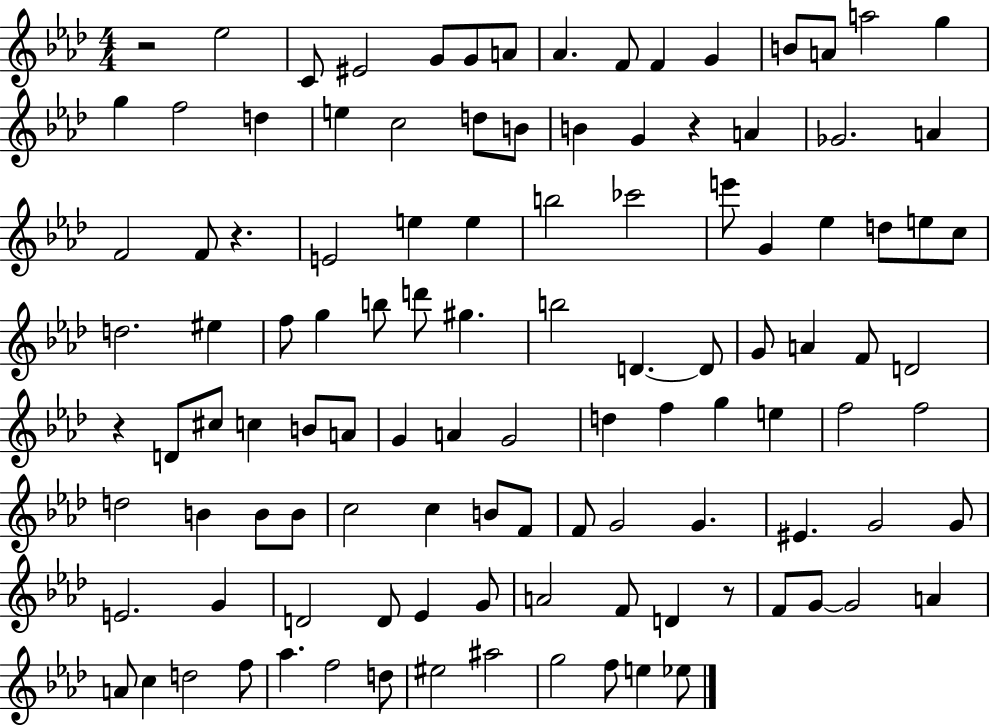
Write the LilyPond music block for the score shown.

{
  \clef treble
  \numericTimeSignature
  \time 4/4
  \key aes \major
  r2 ees''2 | c'8 eis'2 g'8 g'8 a'8 | aes'4. f'8 f'4 g'4 | b'8 a'8 a''2 g''4 | \break g''4 f''2 d''4 | e''4 c''2 d''8 b'8 | b'4 g'4 r4 a'4 | ges'2. a'4 | \break f'2 f'8 r4. | e'2 e''4 e''4 | b''2 ces'''2 | e'''8 g'4 ees''4 d''8 e''8 c''8 | \break d''2. eis''4 | f''8 g''4 b''8 d'''8 gis''4. | b''2 d'4.~ d'8 | g'8 a'4 f'8 d'2 | \break r4 d'8 cis''8 c''4 b'8 a'8 | g'4 a'4 g'2 | d''4 f''4 g''4 e''4 | f''2 f''2 | \break d''2 b'4 b'8 b'8 | c''2 c''4 b'8 f'8 | f'8 g'2 g'4. | eis'4. g'2 g'8 | \break e'2. g'4 | d'2 d'8 ees'4 g'8 | a'2 f'8 d'4 r8 | f'8 g'8~ g'2 a'4 | \break a'8 c''4 d''2 f''8 | aes''4. f''2 d''8 | eis''2 ais''2 | g''2 f''8 e''4 ees''8 | \break \bar "|."
}